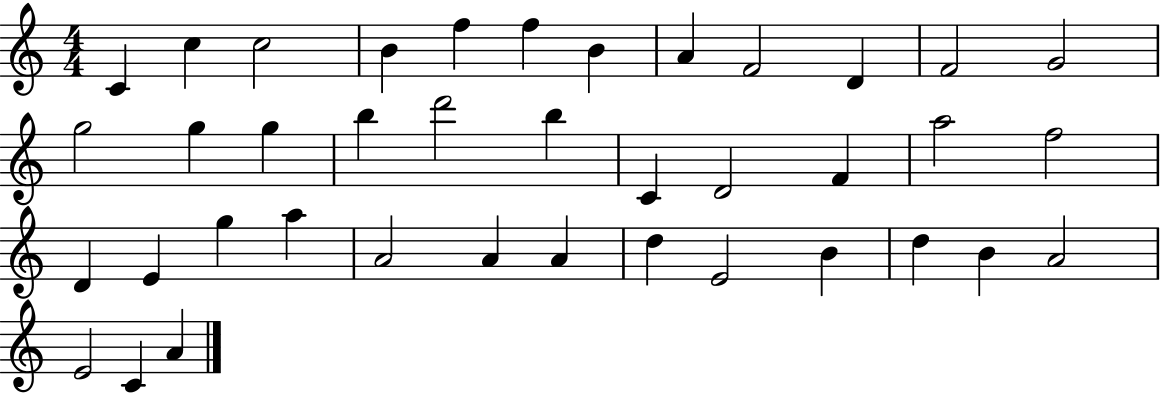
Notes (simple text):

C4/q C5/q C5/h B4/q F5/q F5/q B4/q A4/q F4/h D4/q F4/h G4/h G5/h G5/q G5/q B5/q D6/h B5/q C4/q D4/h F4/q A5/h F5/h D4/q E4/q G5/q A5/q A4/h A4/q A4/q D5/q E4/h B4/q D5/q B4/q A4/h E4/h C4/q A4/q